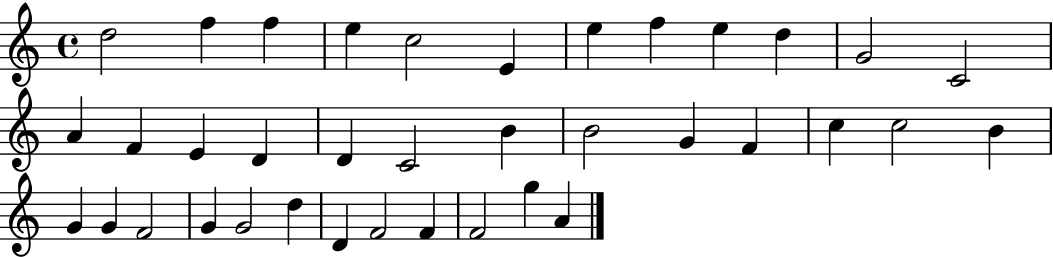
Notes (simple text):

D5/h F5/q F5/q E5/q C5/h E4/q E5/q F5/q E5/q D5/q G4/h C4/h A4/q F4/q E4/q D4/q D4/q C4/h B4/q B4/h G4/q F4/q C5/q C5/h B4/q G4/q G4/q F4/h G4/q G4/h D5/q D4/q F4/h F4/q F4/h G5/q A4/q